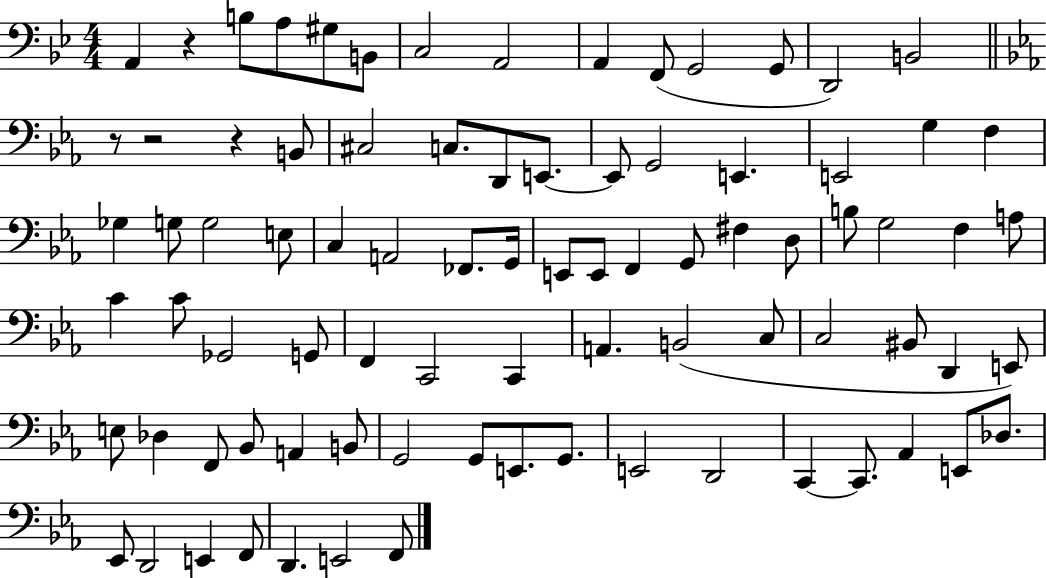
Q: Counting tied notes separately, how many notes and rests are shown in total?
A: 84